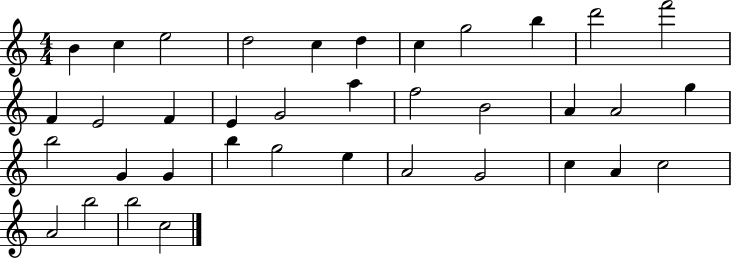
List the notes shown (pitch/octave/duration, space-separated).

B4/q C5/q E5/h D5/h C5/q D5/q C5/q G5/h B5/q D6/h F6/h F4/q E4/h F4/q E4/q G4/h A5/q F5/h B4/h A4/q A4/h G5/q B5/h G4/q G4/q B5/q G5/h E5/q A4/h G4/h C5/q A4/q C5/h A4/h B5/h B5/h C5/h